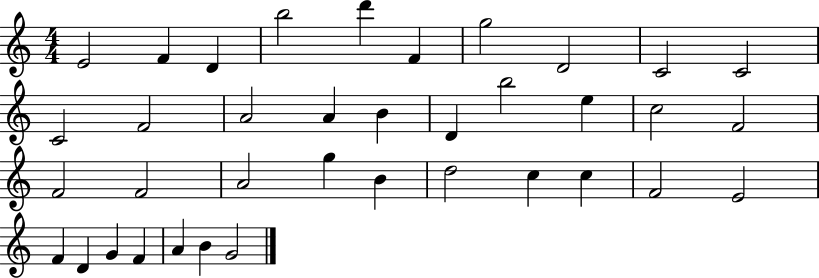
E4/h F4/q D4/q B5/h D6/q F4/q G5/h D4/h C4/h C4/h C4/h F4/h A4/h A4/q B4/q D4/q B5/h E5/q C5/h F4/h F4/h F4/h A4/h G5/q B4/q D5/h C5/q C5/q F4/h E4/h F4/q D4/q G4/q F4/q A4/q B4/q G4/h